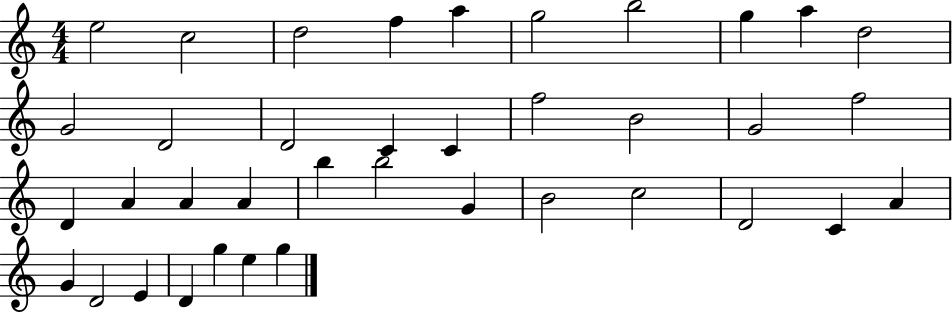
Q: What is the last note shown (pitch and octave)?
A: G5